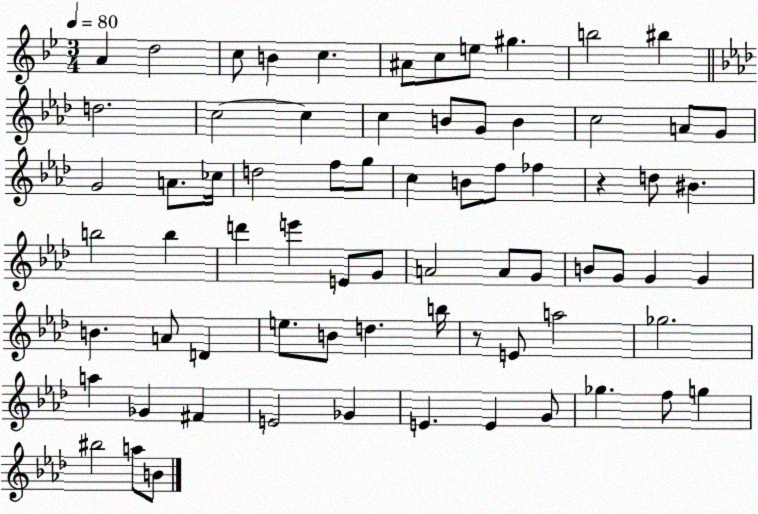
X:1
T:
M:3/4
L:1/8
Q:1/4=80
K:Bb
A2 d4 | c =B2 c3 | ^A c =e ^g3 | =b4 ^b2 ||
K:Ab
=d6 | c4- c2 | c2 =B G =B2 | c4 =A G |
G4 =A3/2 _c/2 | =d4 f g | c2 =B f _f2 | z2 =d ^B3 |
=b4 =b2 | =d'2 =e'2 =E G | =A4 =A G | =B G G2 G2 |
=B3 =A =D2 | =e3/2 =B =d3 =b/2 | z =E =a4 | _g6 |
=a2 _G2 ^F2 | =E4 _G2 | =E3 =E2 G | _g3 f =g2 |
^b4 =a =B |]